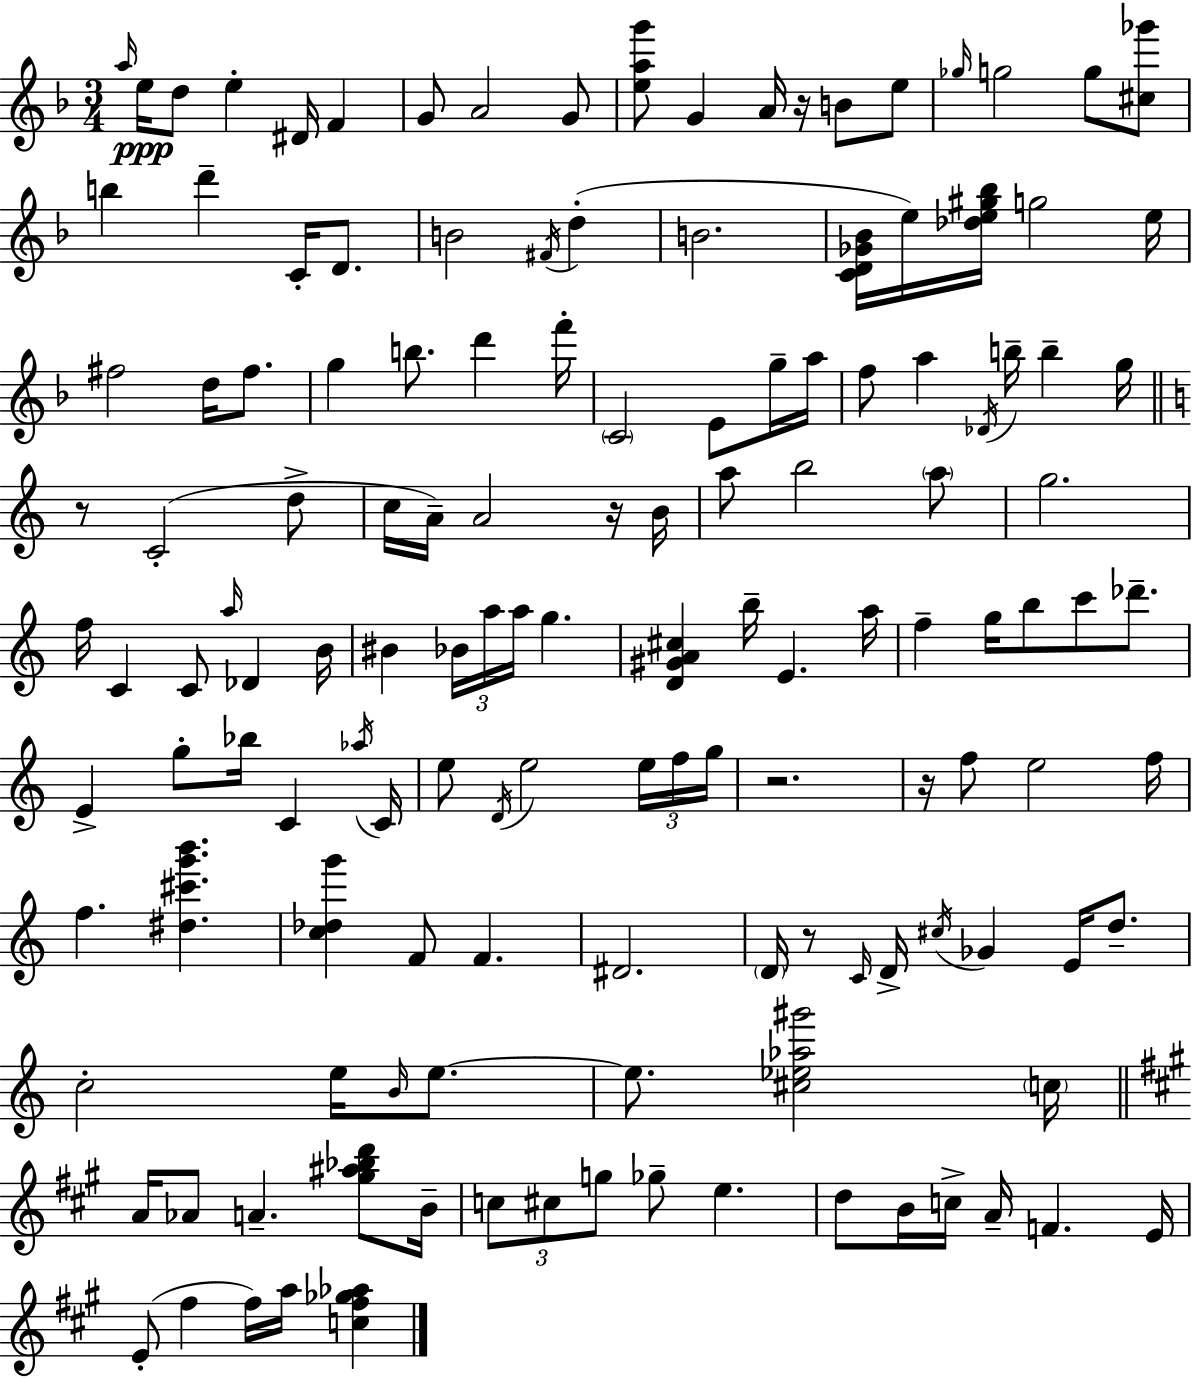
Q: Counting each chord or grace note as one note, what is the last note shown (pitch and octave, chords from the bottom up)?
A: [C5,F#5,Gb5,Ab5]